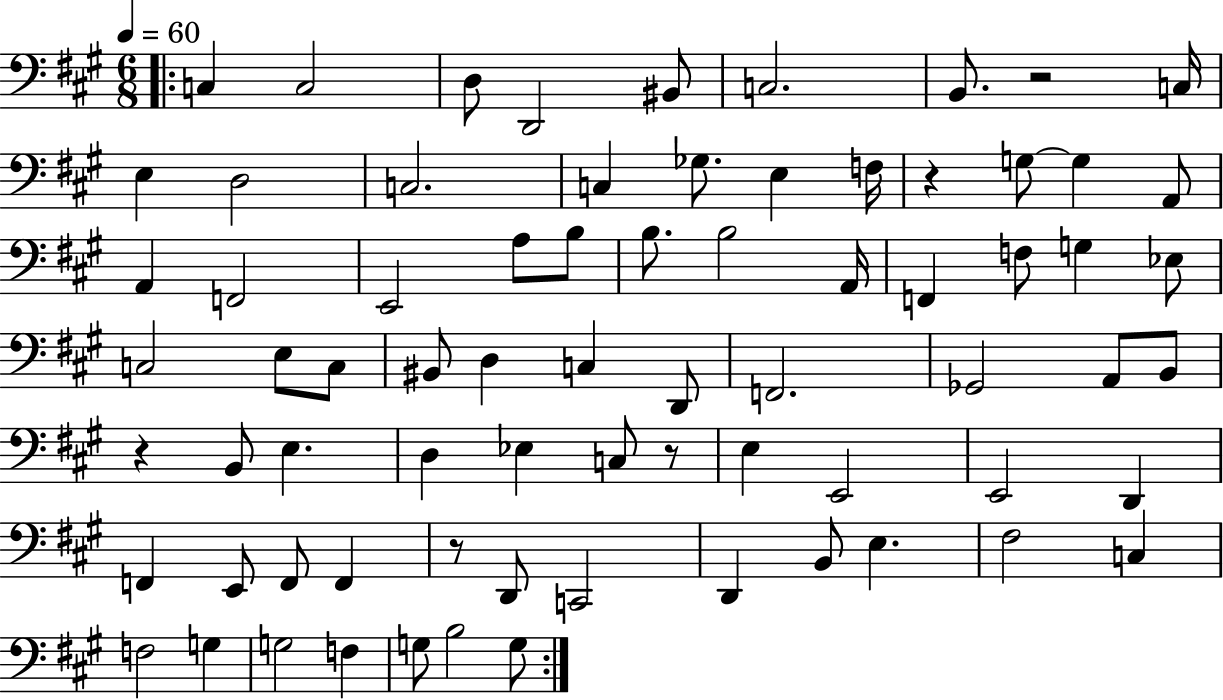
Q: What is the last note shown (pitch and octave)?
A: G3